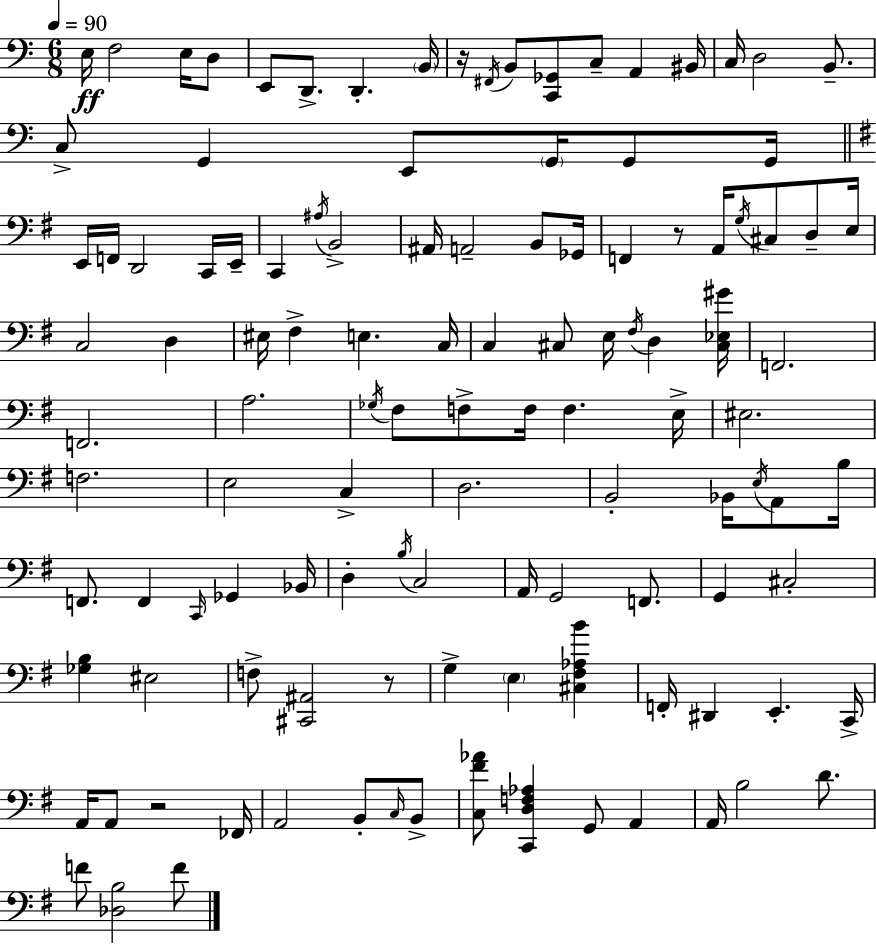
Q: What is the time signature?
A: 6/8